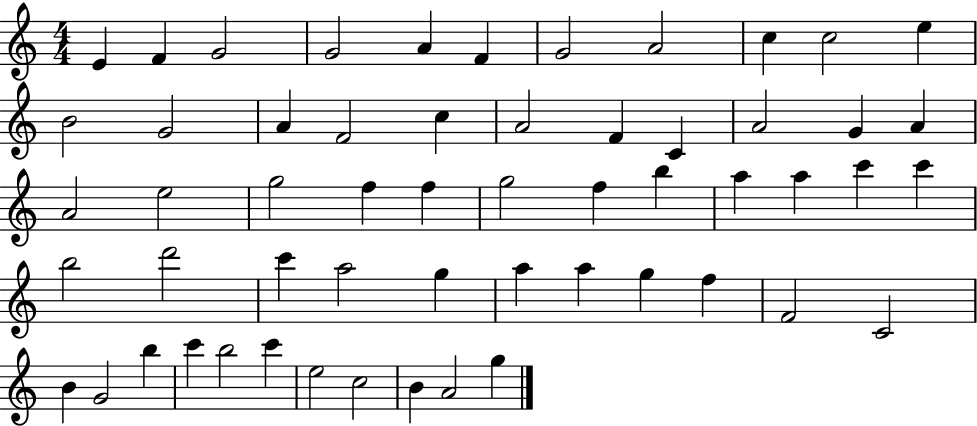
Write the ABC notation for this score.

X:1
T:
M:4/4
L:1/8
K:C
E2 F2 G4 | G4 A2 F2 | G4 A4 | c2 c4 e2 |
B4 G4 | A2 F4 c2 | A4 F2 C2 | A4 G2 A2 |
A4 e4 | g4 f2 f2 | g4 f2 b2 | a2 a2 c'2 c'2 |
b4 d'4 | c'2 a4 g2 | a2 a2 g2 f2 | F4 C4 |
B2 G4 b2 | c'2 b4 c'2 | e4 c4 | B2 A4 g2 |]